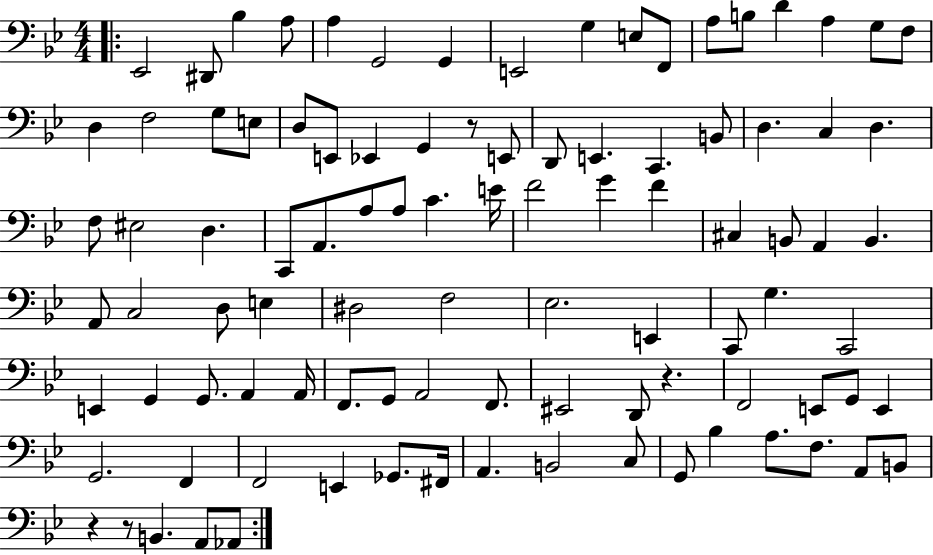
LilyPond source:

{
  \clef bass
  \numericTimeSignature
  \time 4/4
  \key bes \major
  \repeat volta 2 { \bar ".|:" ees,2 dis,8 bes4 a8 | a4 g,2 g,4 | e,2 g4 e8 f,8 | a8 b8 d'4 a4 g8 f8 | \break d4 f2 g8 e8 | d8 e,8 ees,4 g,4 r8 e,8 | d,8 e,4. c,4. b,8 | d4. c4 d4. | \break f8 eis2 d4. | c,8 a,8. a8 a8 c'4. e'16 | f'2 g'4 f'4 | cis4 b,8 a,4 b,4. | \break a,8 c2 d8 e4 | dis2 f2 | ees2. e,4 | c,8 g4. c,2 | \break e,4 g,4 g,8. a,4 a,16 | f,8. g,8 a,2 f,8. | eis,2 d,8 r4. | f,2 e,8 g,8 e,4 | \break g,2. f,4 | f,2 e,4 ges,8. fis,16 | a,4. b,2 c8 | g,8 bes4 a8. f8. a,8 b,8 | \break r4 r8 b,4. a,8 aes,8 | }
}